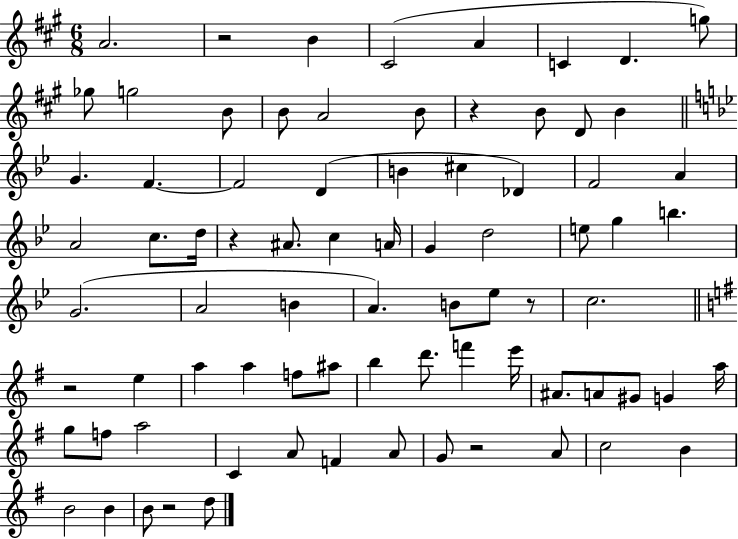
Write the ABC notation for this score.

X:1
T:
M:6/8
L:1/8
K:A
A6 | z4 B2 | (C4 A2 | =C2 D3 =g) |
_g =g4 B | B A4 B | z2 B D B2 ||
K:Gm
G3 F3- | F4 (D2 | =B2 ^c2 _D2) | F4 A2 |
A4 c3/2 d/2 | z2 ^A3/2 c2 =A/2 | G2 d4 | =e g2 =b3 |
(G6 | A4 =B2 | A3) =B e z | c6 ||
K:G
z4 e2 | a2 a2 =f ^a | b2 d'3/2 =f'2 e'/2 | ^A3/2 =A ^G =G2 =a/2 |
g =f a4 | C2 A =F2 A | G z4 A | c4 B2 |
B4 B2 | B z4 d |]